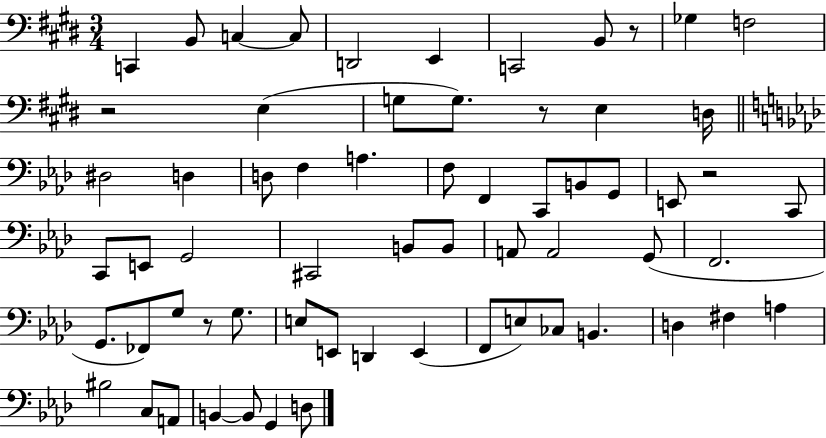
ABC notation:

X:1
T:
M:3/4
L:1/8
K:E clef=bass
=C,,2 B,, =C,2- =C, | =D,,4 E,,2 | =C,,4 B,, z | _G,2 =F,4 |
z4 (E,2 | =G, =G,3/2) z E,2 =D,/2 ||
K:Fm clef=bass
^D,4 =D,2 | =D, F,2 =A,3 | F, F,,2 C,, =B,, G,, | =E,, z4 C,, |
C,, =E,, G,,4 | ^C,,4 =B,, =B,, | =A,, =A,,4 (G,, | F,,6 |
G,,3/2 _F,,) G, z G,3/2 | =E, =E,, =D,,2 (=E,,2 | F,, =E,) _C, =B,,3 | =D,2 ^F,2 =A,2 |
^B,4 C, =A,, | =B,,2- =B,, G,,2 =D, |]